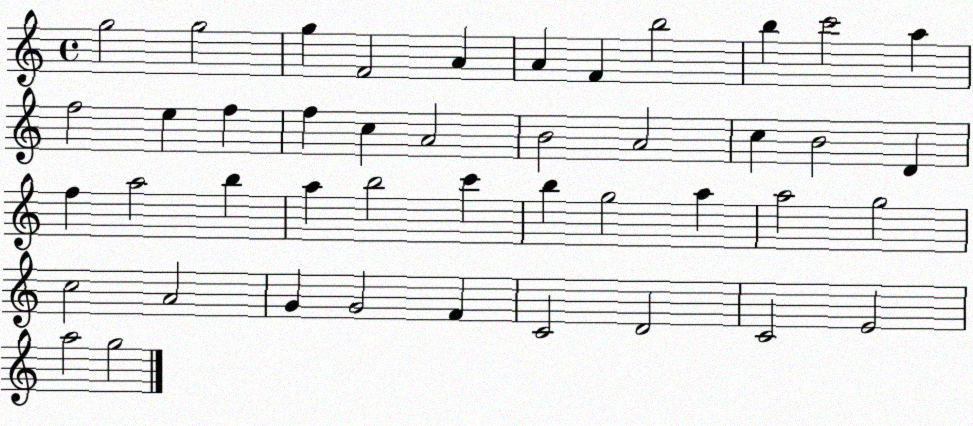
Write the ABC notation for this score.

X:1
T:
M:C
L:1/8
K:C
g4 g4 | g2 F4 A2 | A2 F2 b4 | b2 c'4 a2 |
f4 e2 f2 | f2 c2 A4 | B4 A4 | c2 B4 D2 |
f2 a4 b2 | a2 b4 c'2 | b2 g4 a2 | a4 g4 |
c4 A4 | G2 G4 F2 | C4 D4 | C4 E4 |
a4 g4 |]